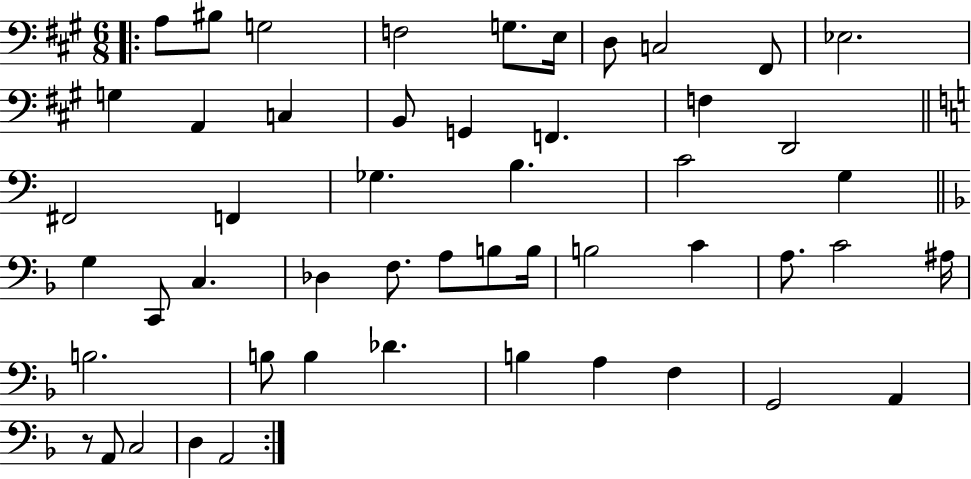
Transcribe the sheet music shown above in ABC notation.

X:1
T:
M:6/8
L:1/8
K:A clef=bass
|: A, ^B, =G,4 | =F,4 =G,3/2 E,/2 | D, =C,4 F,, | _E,6 |
=G,2 A,,2 =C,2 | B,, =G,,2 =F,,3 | =F,2 D,,4 ||
K:C clef=bass
^F,,4 =F,,2 | _G,3 B,3 | C4 G,2 ||
K:F clef=bass
G,2 C,, C,3 | _D,2 F,3/2 A, =B, =B,/2 | =B,4 C2 | A,3/2 C4 ^A,/2 |
=B,6 | =B, =B,2 _D3 | =B,2 A,2 F,2 | G,,4 A,,2 |
z A,, C,4 | D,2 A,,4 :|